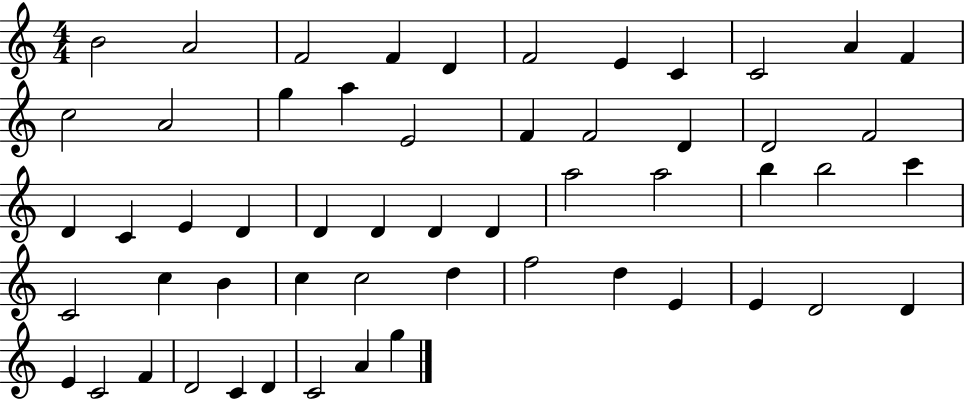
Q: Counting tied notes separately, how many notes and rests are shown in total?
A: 55